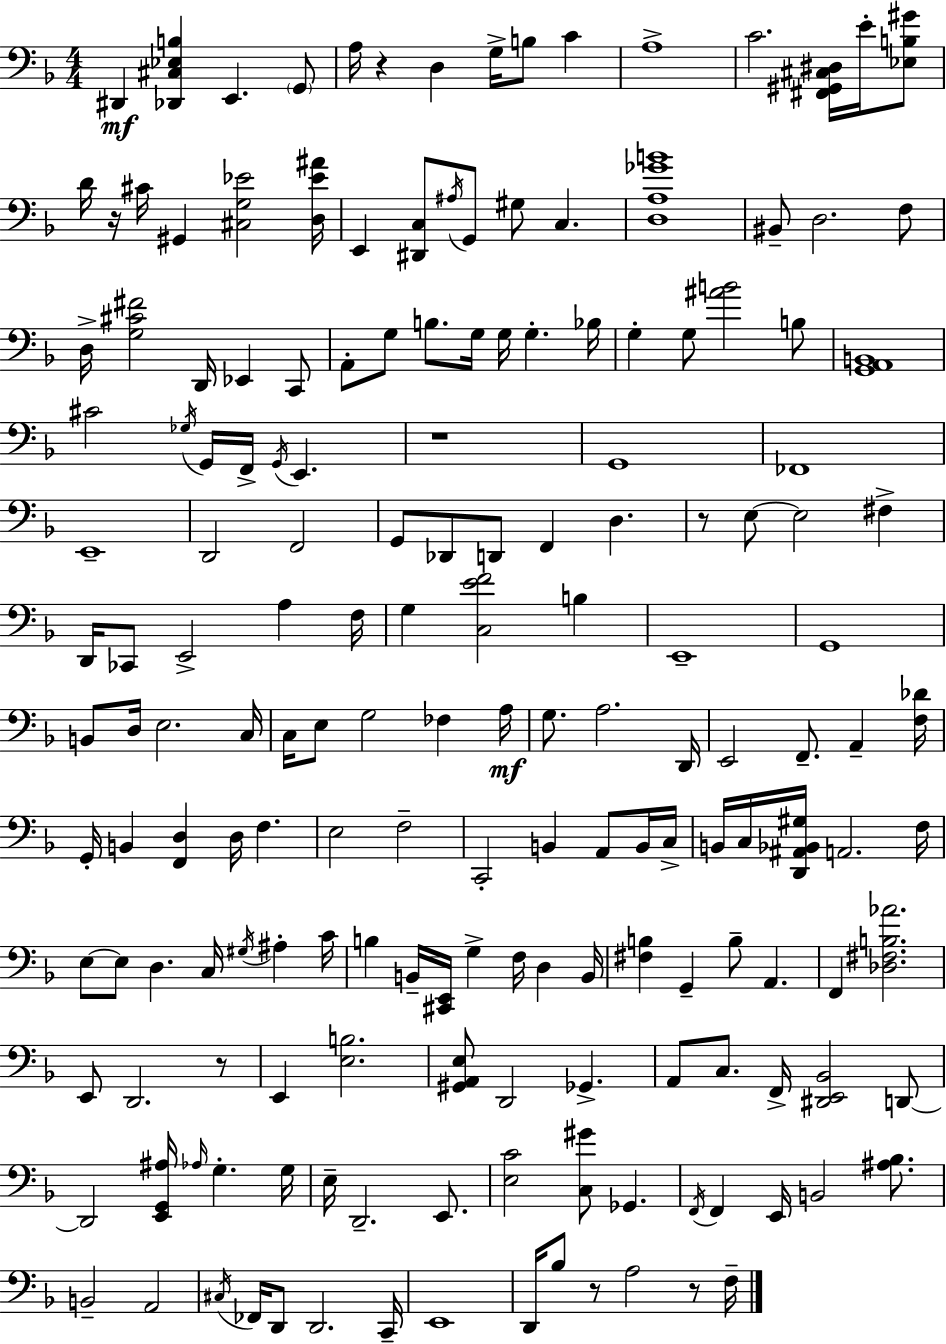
{
  \clef bass
  \numericTimeSignature
  \time 4/4
  \key f \major
  dis,4\mf <des, cis ees b>4 e,4. \parenthesize g,8 | a16 r4 d4 g16-> b8 c'4 | a1-> | c'2. <fis, gis, cis dis>16 e'16-. <ees b gis'>8 | \break d'16 r16 cis'16 gis,4 <cis g ees'>2 <d ees' ais'>16 | e,4 <dis, c>8 \acciaccatura { ais16 } g,8 gis8 c4. | <d a ges' b'>1 | bis,8-- d2. f8 | \break d16-> <g cis' fis'>2 d,16 ees,4 c,8 | a,8-. g8 b8. g16 g16 g4.-. bes16 | g4-. g8 <ais' b'>2 b8 | <g, a, b,>1 | \break cis'2 \acciaccatura { ges16 } g,16 f,16-> \acciaccatura { g,16 } e,4. | r1 | g,1 | fes,1 | \break e,1-- | d,2 f,2 | g,8 des,8 d,8 f,4 d4. | r8 e8~ e2 fis4-> | \break d,16 ces,8 e,2-> a4 f16 | g4 <c e' f'>2 b4 | e,1-- | g,1 | \break b,8 d16 e2. c16 | c16 e8 g2 fes4 a16\mf | g8. a2. d,16 | e,2 f,8.-- a,4-- <f des'>16 | \break g,16-. b,4 <f, d>4 d16 f4. | e2 f2-- | c,2-. b,4 a,8 b,16 c16-> | b,16 c16 <d, ais, bes, gis>16 a,2. f16 | \break e8~ e8 d4. c16 \acciaccatura { gis16 } ais4-. c'16 | b4 b,16-- <cis, e,>16 g4-> f16 d4 b,16 | <fis b>4 g,4-- b8-- a,4. | f,4 <des fis b aes'>2. | \break e,8 d,2. r8 | e,4 <e b>2. | <gis, a, e>8 d,2 ges,4.-> | a,8 c8. f,16-> <dis, e, bes,>2 d,8~ | \break d,2 <e, g, ais>16 \grace { aes16 } g4.-. g16 | e16-- d,2.-- e,8. | <e c'>2 <c gis'>8 ges,4. | \acciaccatura { f,16 } f,4 e,16 b,2 <ais bes>8. | \break b,2-- a,2 | \acciaccatura { cis16 } fes,16 d,8 d,2. c,16-- | e,1 | d,16 bes8 r8 a2 r8 f16-- | \break \bar "|."
}